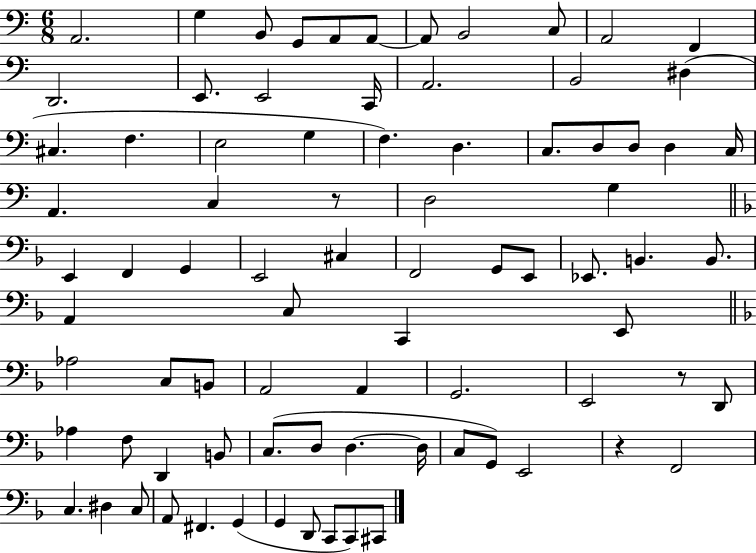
A2/h. G3/q B2/e G2/e A2/e A2/e A2/e B2/h C3/e A2/h F2/q D2/h. E2/e. E2/h C2/s A2/h. B2/h D#3/q C#3/q. F3/q. E3/h G3/q F3/q. D3/q. C3/e. D3/e D3/e D3/q C3/s A2/q. C3/q R/e D3/h G3/q E2/q F2/q G2/q E2/h C#3/q F2/h G2/e E2/e Eb2/e. B2/q. B2/e. A2/q C3/e C2/q E2/e Ab3/h C3/e B2/e A2/h A2/q G2/h. E2/h R/e D2/e Ab3/q F3/e D2/q B2/e C3/e. D3/e D3/q. D3/s C3/e G2/e E2/h R/q F2/h C3/q. D#3/q C3/e A2/e F#2/q. G2/q G2/q D2/e C2/e C2/e C#2/e